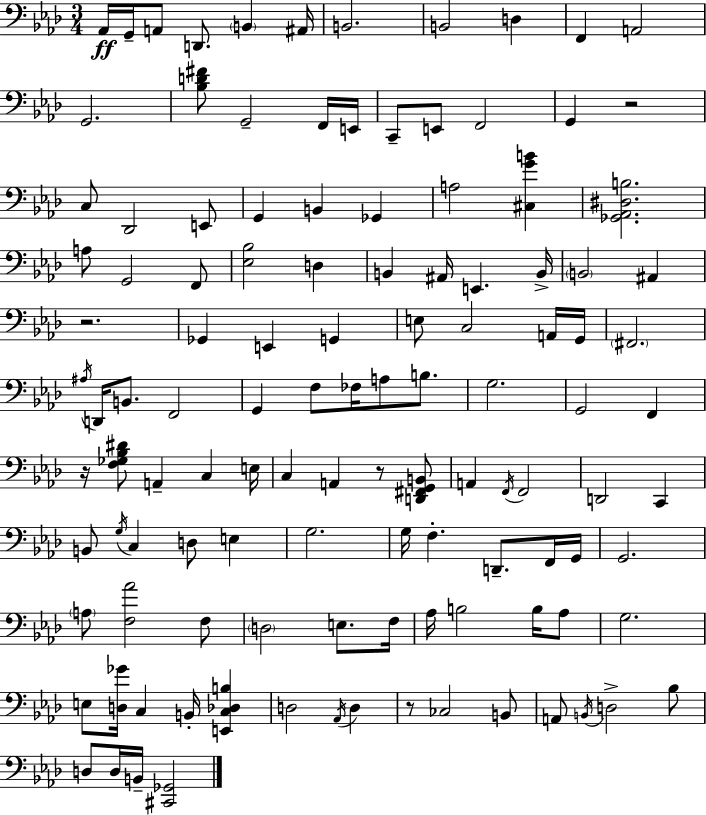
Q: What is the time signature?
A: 3/4